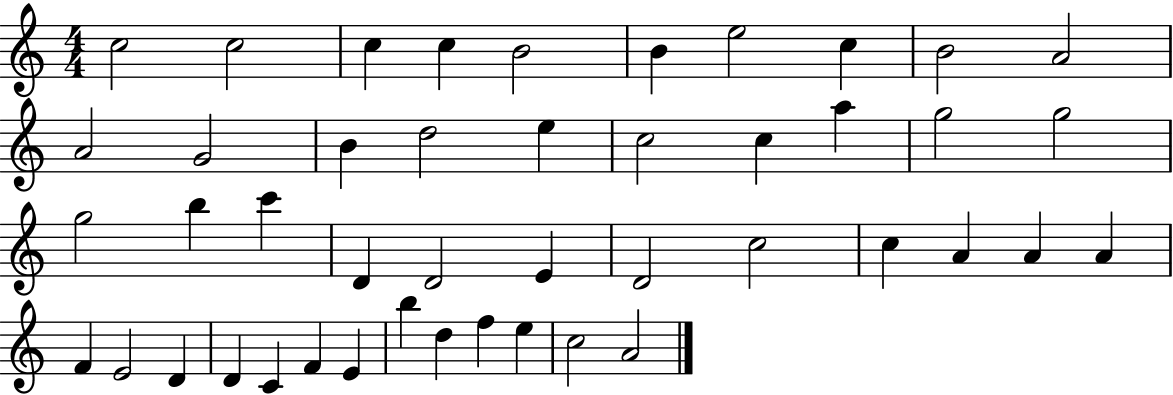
C5/h C5/h C5/q C5/q B4/h B4/q E5/h C5/q B4/h A4/h A4/h G4/h B4/q D5/h E5/q C5/h C5/q A5/q G5/h G5/h G5/h B5/q C6/q D4/q D4/h E4/q D4/h C5/h C5/q A4/q A4/q A4/q F4/q E4/h D4/q D4/q C4/q F4/q E4/q B5/q D5/q F5/q E5/q C5/h A4/h